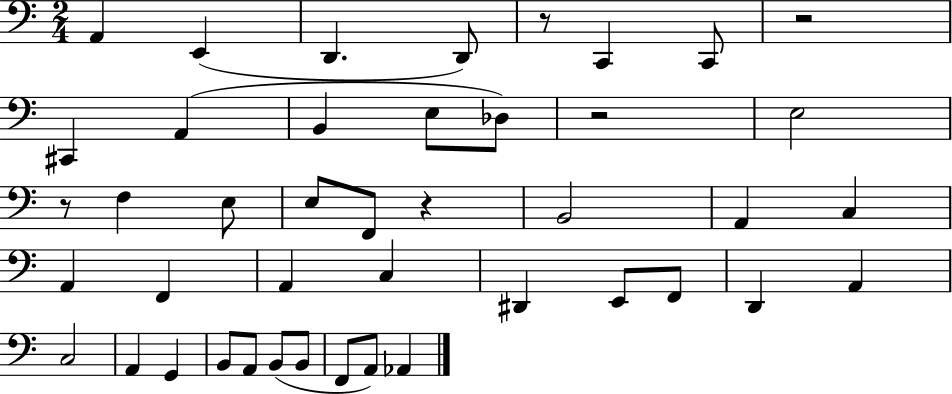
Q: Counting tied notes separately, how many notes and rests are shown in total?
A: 43